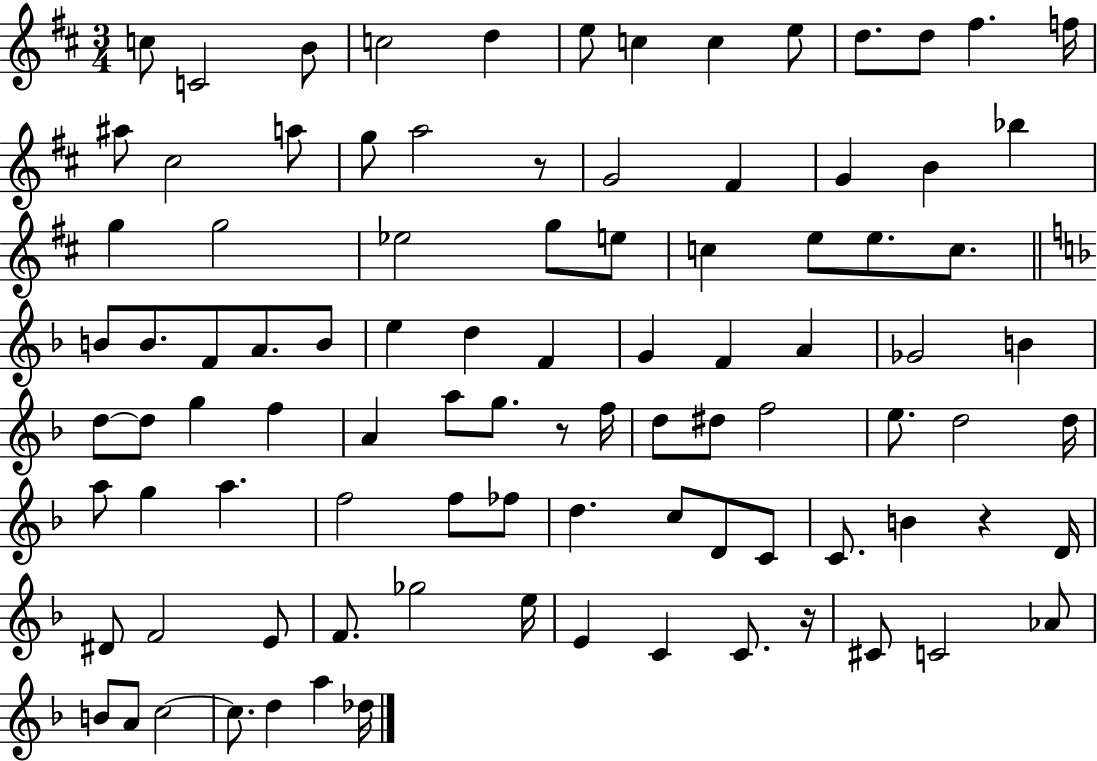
X:1
T:
M:3/4
L:1/8
K:D
=c =C4 B | =c4 d2 | e =c2 =c2 e | d3/2 d f3 =f/2 |
^a c4 =a | g a4 z | G4 F2 | G2 B2 _b2 |
g2 g4 | _e4 g =e | =c2 e e3/2 =c3/2 ||
K:Dm
=B =B3/2 F A3/2 =B | e2 d2 F2 | G2 F2 A2 | _G4 =B2 |
d- d g2 f2 | A2 a g3/2 z f/2 | d ^d f4 | e3/2 d4 d/2 |
a g2 a3 | f4 f _f | d3 c D C | C3/2 =B2 z2 D/2 |
^D F4 E | F3/2 _g4 e/2 | E2 C2 C3/2 z/2 | ^C =C4 _A |
=B A c4- | c3/2 d2 a2 _d/2 |]